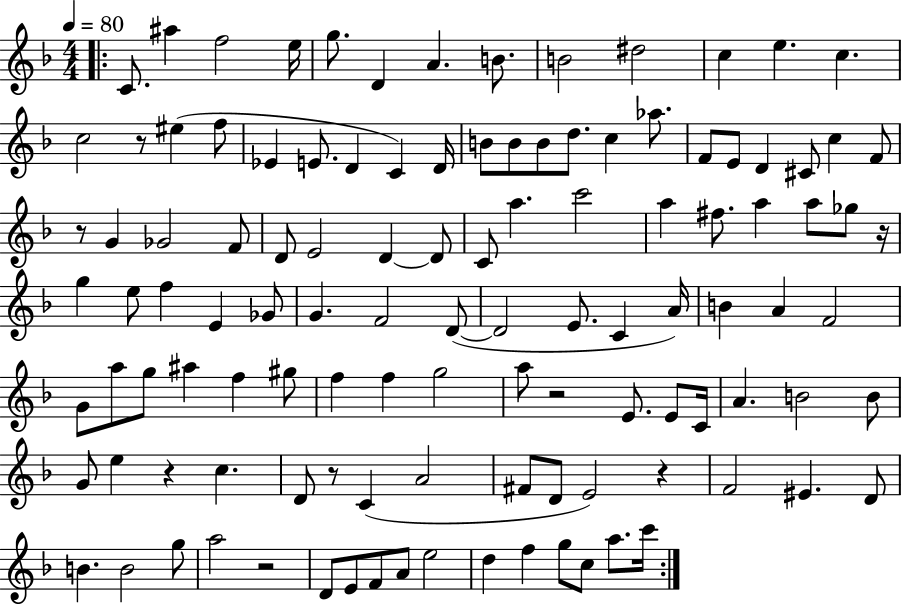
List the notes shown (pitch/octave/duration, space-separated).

C4/e. A#5/q F5/h E5/s G5/e. D4/q A4/q. B4/e. B4/h D#5/h C5/q E5/q. C5/q. C5/h R/e E#5/q F5/e Eb4/q E4/e. D4/q C4/q D4/s B4/e B4/e B4/e D5/e. C5/q Ab5/e. F4/e E4/e D4/q C#4/e C5/q F4/e R/e G4/q Gb4/h F4/e D4/e E4/h D4/q D4/e C4/e A5/q. C6/h A5/q F#5/e. A5/q A5/e Gb5/e R/s G5/q E5/e F5/q E4/q Gb4/e G4/q. F4/h D4/e D4/h E4/e. C4/q A4/s B4/q A4/q F4/h G4/e A5/e G5/e A#5/q F5/q G#5/e F5/q F5/q G5/h A5/e R/h E4/e. E4/e C4/s A4/q. B4/h B4/e G4/e E5/q R/q C5/q. D4/e R/e C4/q A4/h F#4/e D4/e E4/h R/q F4/h E#4/q. D4/e B4/q. B4/h G5/e A5/h R/h D4/e E4/e F4/e A4/e E5/h D5/q F5/q G5/e C5/e A5/e. C6/s